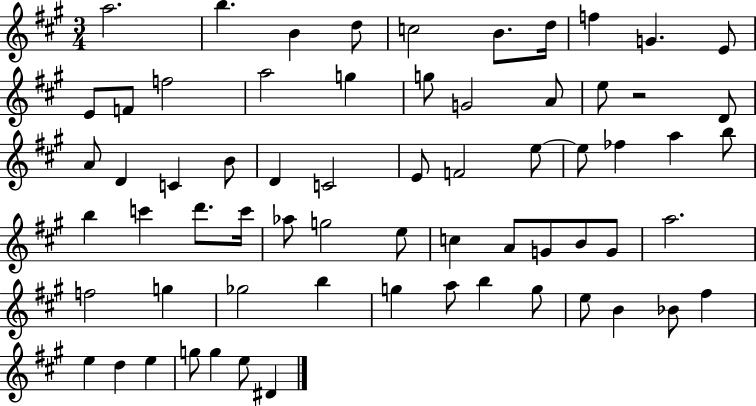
{
  \clef treble
  \numericTimeSignature
  \time 3/4
  \key a \major
  a''2. | b''4. b'4 d''8 | c''2 b'8. d''16 | f''4 g'4. e'8 | \break e'8 f'8 f''2 | a''2 g''4 | g''8 g'2 a'8 | e''8 r2 d'8 | \break a'8 d'4 c'4 b'8 | d'4 c'2 | e'8 f'2 e''8~ | e''8 fes''4 a''4 b''8 | \break b''4 c'''4 d'''8. c'''16 | aes''8 g''2 e''8 | c''4 a'8 g'8 b'8 g'8 | a''2. | \break f''2 g''4 | ges''2 b''4 | g''4 a''8 b''4 g''8 | e''8 b'4 bes'8 fis''4 | \break e''4 d''4 e''4 | g''8 g''4 e''8 dis'4 | \bar "|."
}